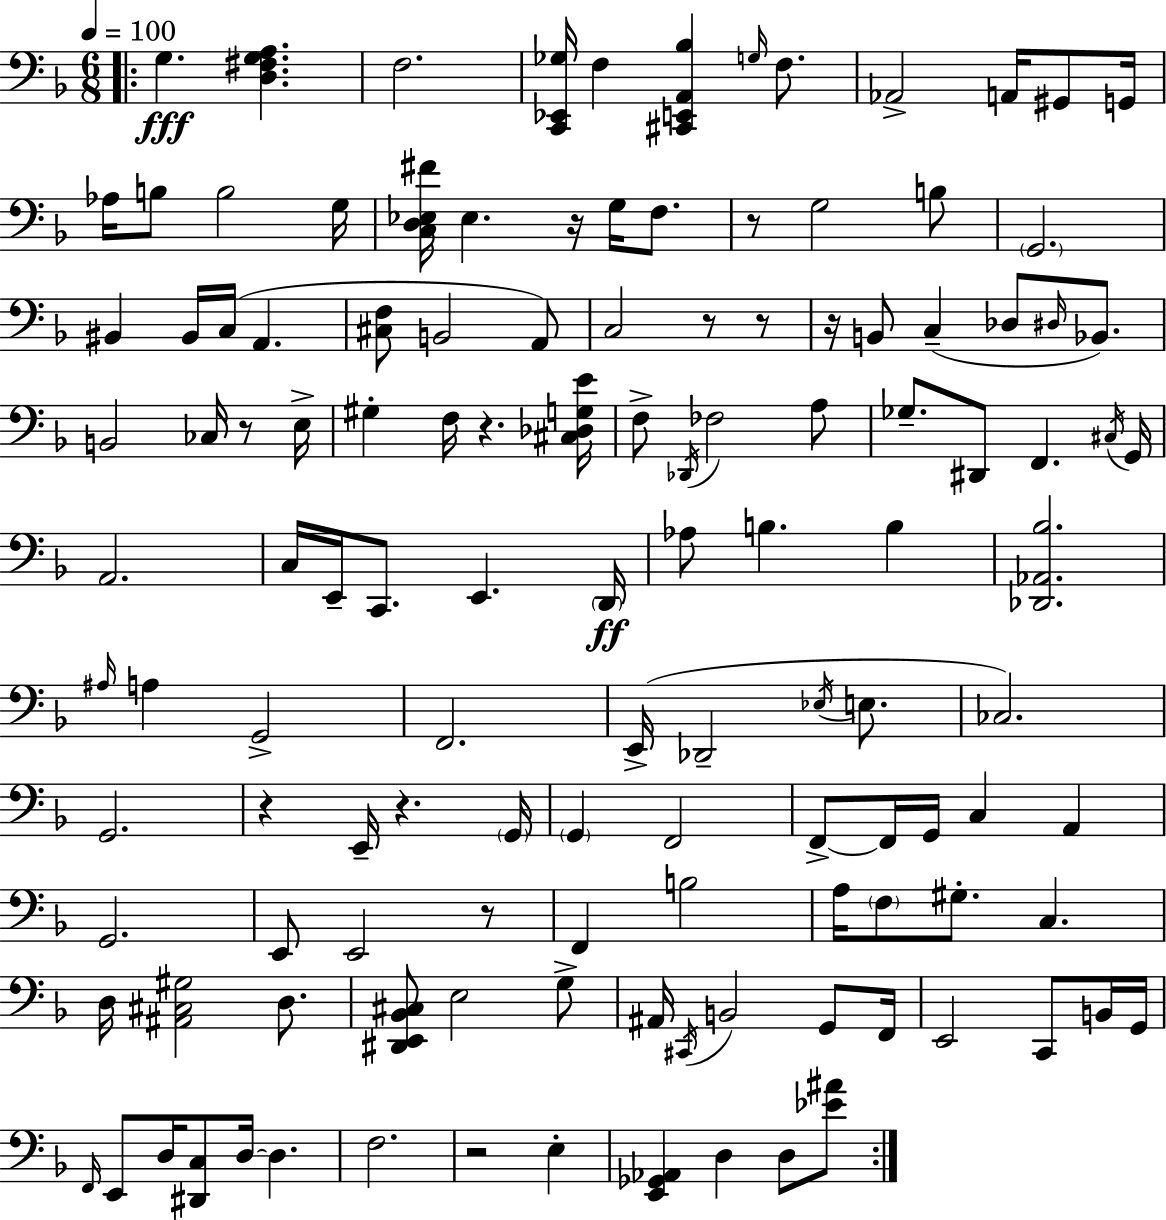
G3/q. [D3,F#3,G3,A3]/q. F3/h. [C2,Eb2,Gb3]/s F3/q [C#2,E2,A2,Bb3]/q {G3/s} F3/e. Ab2/h A2/s G#2/e G2/s Ab3/s B3/e B3/h G3/s [C3,D3,Eb3,F#4]/s Eb3/q. R/s G3/s F3/e. R/e G3/h B3/e G2/h. B#2/q B#2/s C3/s A2/q. [C#3,F3]/e B2/h A2/e C3/h R/e R/e R/s B2/e C3/q Db3/e {D#3/s} Bb2/e. B2/h Cb3/s R/e E3/s G#3/q F3/s R/q. [C#3,Db3,G3,E4]/s F3/e {Db2/s} Fb3/h A3/e Gb3/e. D#2/e F2/q. {C#3/s} G2/s A2/h. C3/s E2/s C2/e. E2/q. D2/s Ab3/e B3/q. B3/q [Db2,Ab2,Bb3]/h. {A#3/s} A3/q G2/h F2/h. E2/s Db2/h {Eb3/s} E3/e. Cb3/h. G2/h. R/q E2/s R/q. G2/s G2/q F2/h F2/e F2/s G2/s C3/q A2/q G2/h. E2/e E2/h R/e F2/q B3/h A3/s F3/e G#3/e. C3/q. D3/s [A#2,C#3,G#3]/h D3/e. [D#2,E2,Bb2,C#3]/e E3/h G3/e A#2/s {C#2/s} B2/h G2/e F2/s E2/h C2/e B2/s G2/s {F2/s} E2/e D3/s [D#2,C3]/e D3/s D3/q. F3/h. R/h E3/q [E2,Gb2,Ab2]/q D3/q D3/e [Eb4,A#4]/e